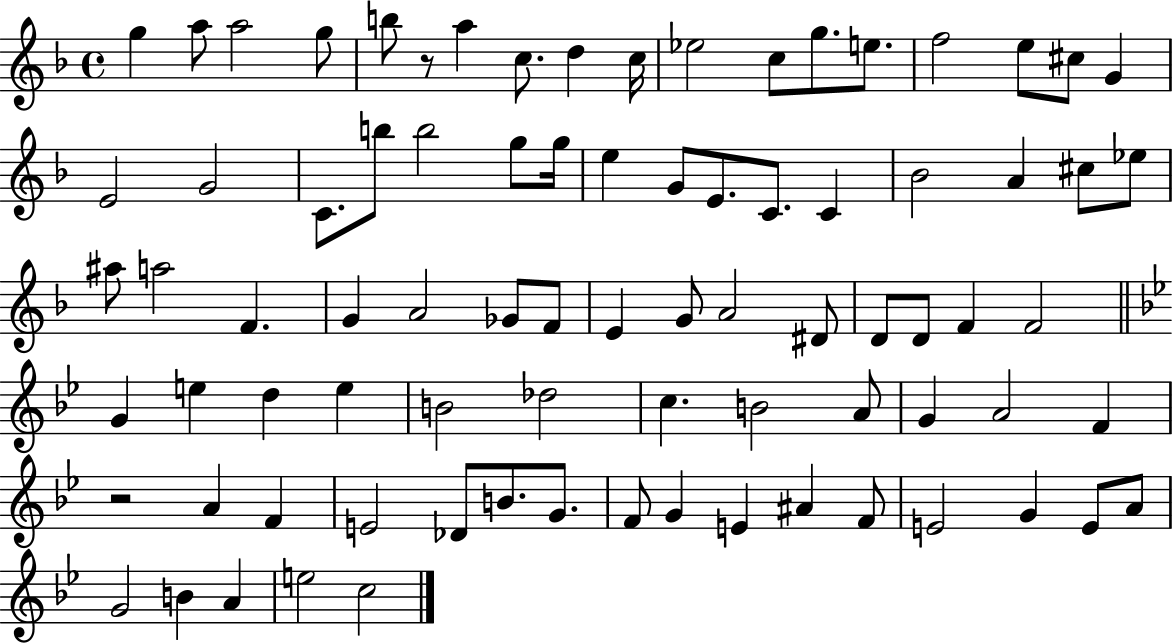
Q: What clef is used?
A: treble